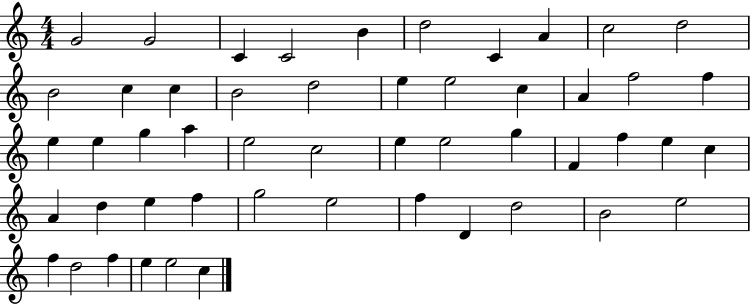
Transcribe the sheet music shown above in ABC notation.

X:1
T:
M:4/4
L:1/8
K:C
G4 G4 | C2 C4 B2 | d4 C2 A2 | c4 d4 |
B4 c2 c2 | B4 d4 | e2 e4 c2 | A2 f4 f2 |
e2 e2 g2 a2 | e4 c4 | e2 e4 g2 | F2 f2 e2 c2 |
A2 d2 e2 f2 | g4 e4 | f2 D2 d4 | B4 e4 |
f2 d4 f2 | e2 e4 c2 |]